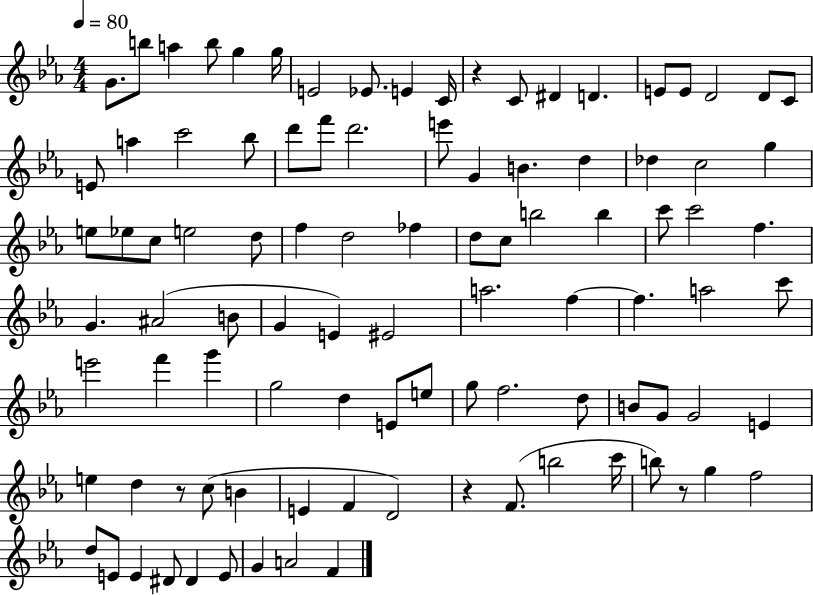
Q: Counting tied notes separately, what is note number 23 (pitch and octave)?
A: D6